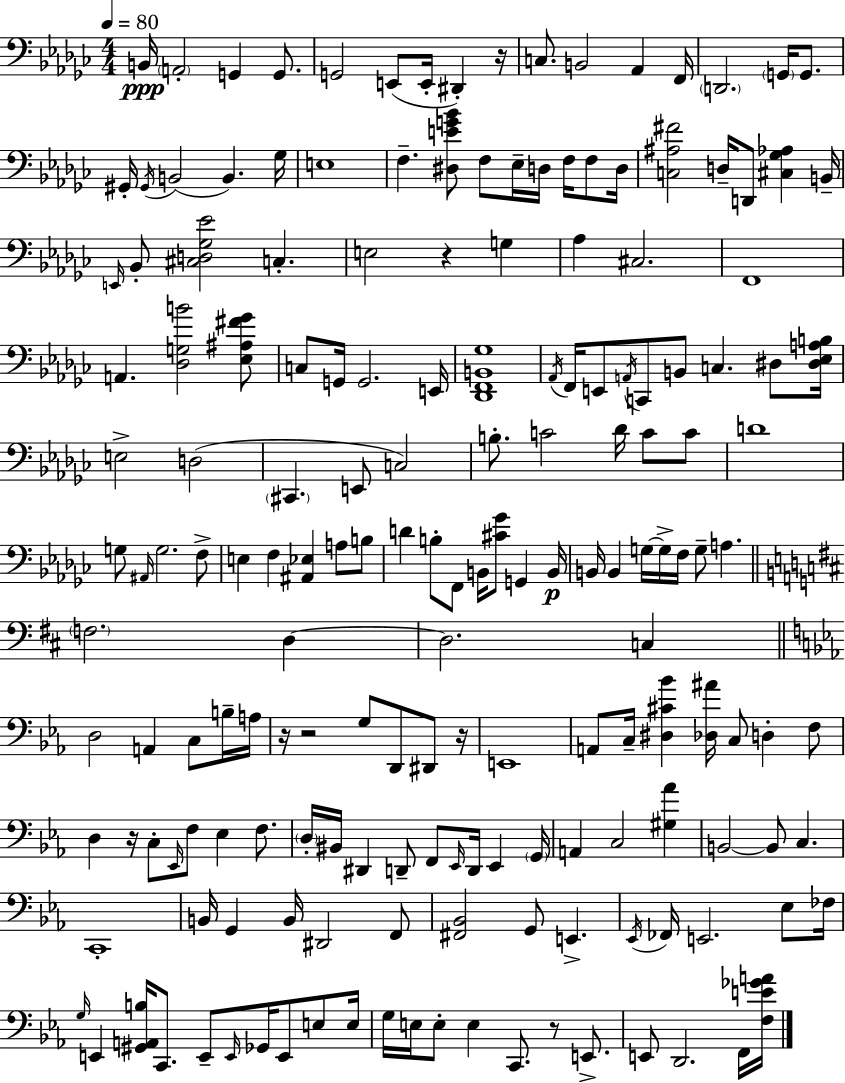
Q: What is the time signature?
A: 4/4